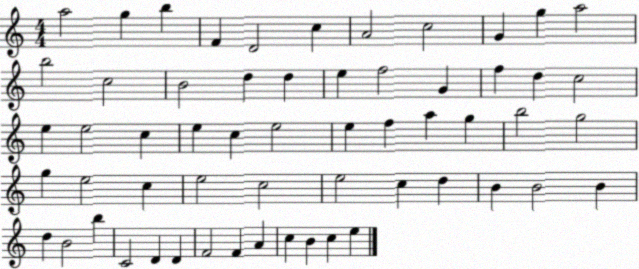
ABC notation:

X:1
T:
M:4/4
L:1/8
K:C
a4 g2 b2 | F2 D4 c2 | A4 c4 | G2 g2 a4 |
b4 c4 | B4 d2 d2 | e2 f4 G2 | f2 d2 c4 |
e2 e4 c2 | e2 c2 e4 | e2 f2 a2 g2 | b4 g4 |
g2 e4 c2 | e4 c4 | e4 c2 d2 | B2 B4 B2 |
d2 B4 b2 | C4 D2 D2 | F4 F2 A2 | c2 B2 c2 e2 |]